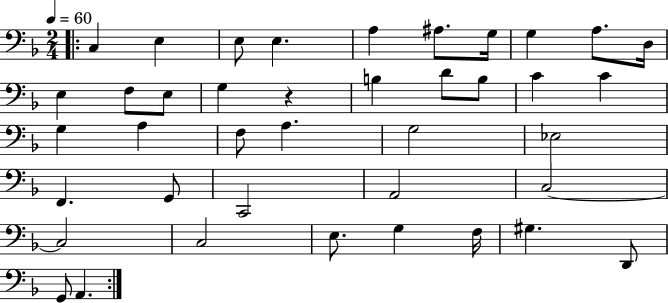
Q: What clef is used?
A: bass